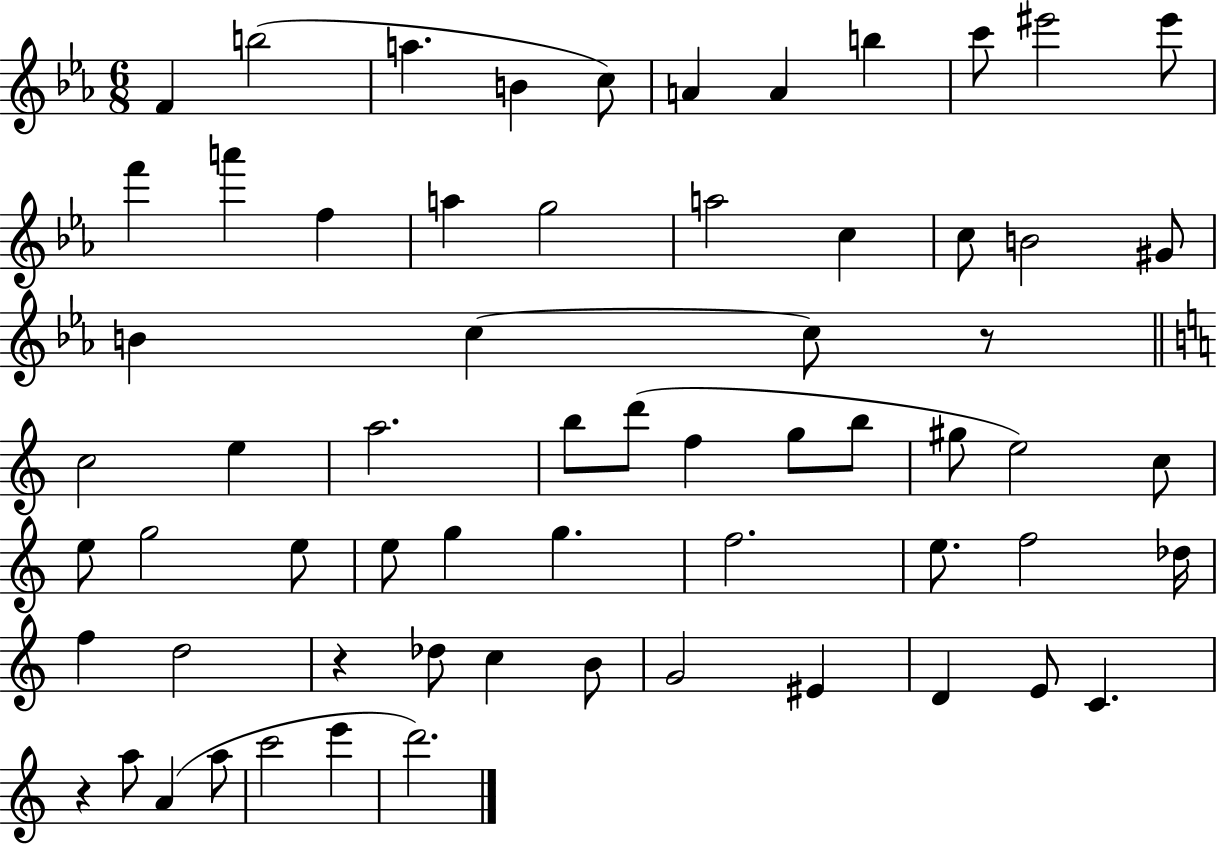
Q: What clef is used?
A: treble